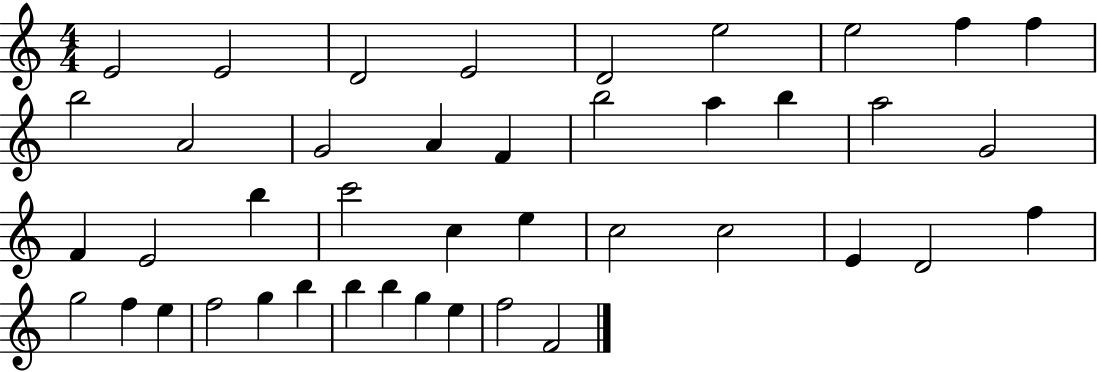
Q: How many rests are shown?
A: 0